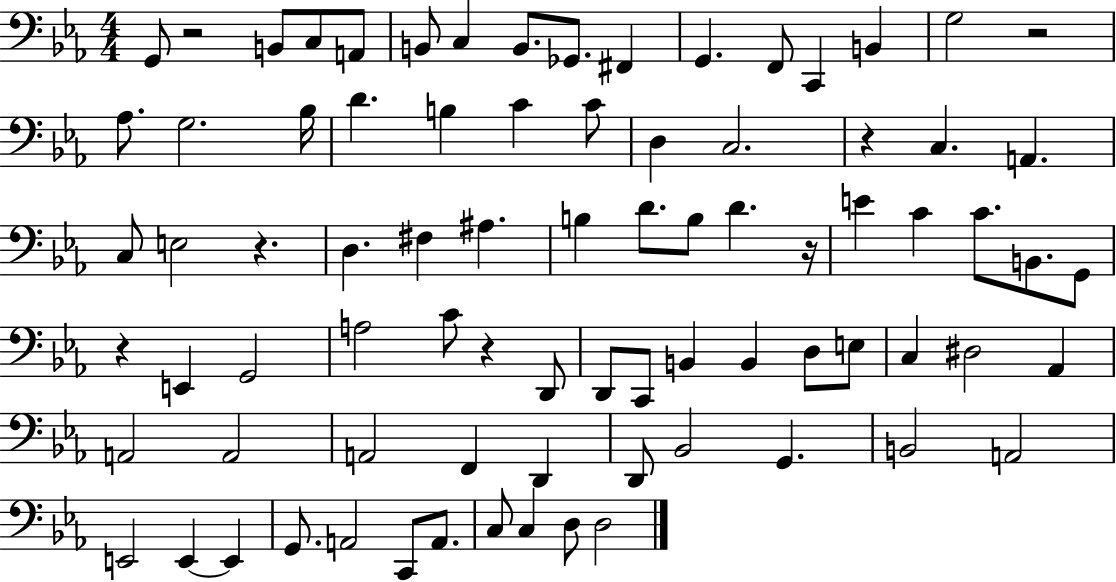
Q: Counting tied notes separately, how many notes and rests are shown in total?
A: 81